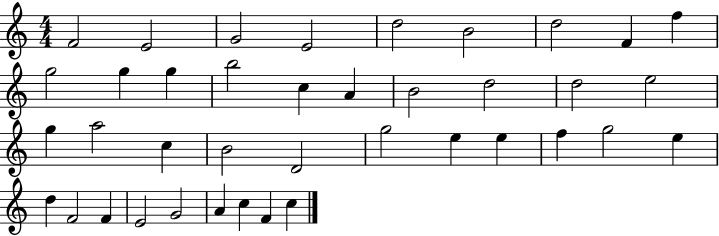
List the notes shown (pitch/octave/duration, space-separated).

F4/h E4/h G4/h E4/h D5/h B4/h D5/h F4/q F5/q G5/h G5/q G5/q B5/h C5/q A4/q B4/h D5/h D5/h E5/h G5/q A5/h C5/q B4/h D4/h G5/h E5/q E5/q F5/q G5/h E5/q D5/q F4/h F4/q E4/h G4/h A4/q C5/q F4/q C5/q